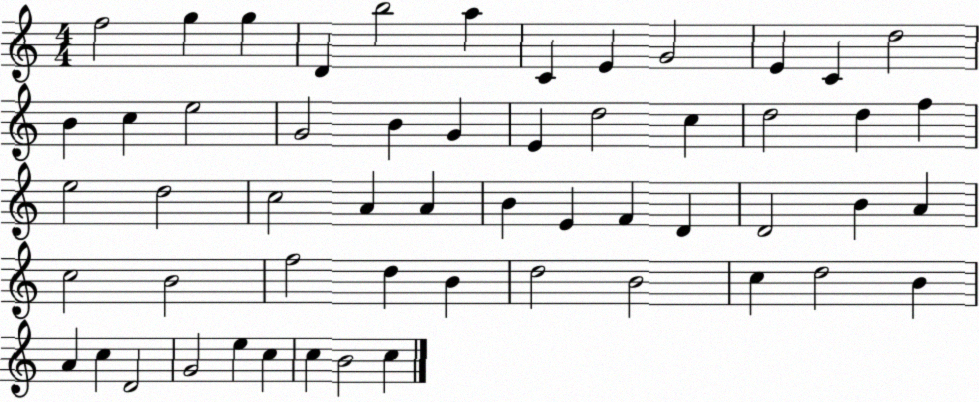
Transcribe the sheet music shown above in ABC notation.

X:1
T:
M:4/4
L:1/8
K:C
f4 g2 g2 | D2 b4 a2 | C2 E2 G4 | E2 C2 d4 |
B2 c2 e4 | G4 B2 G2 | E2 d4 c2 | d4 d2 f2 |
e4 d4 | c4 A2 A2 | B2 E2 F2 D2 | D4 B2 A2 |
c4 B4 | f4 d2 B2 | d4 B4 | c2 d4 B2 |
A2 c2 D4 | G4 e2 c2 | c2 B4 c2 |]